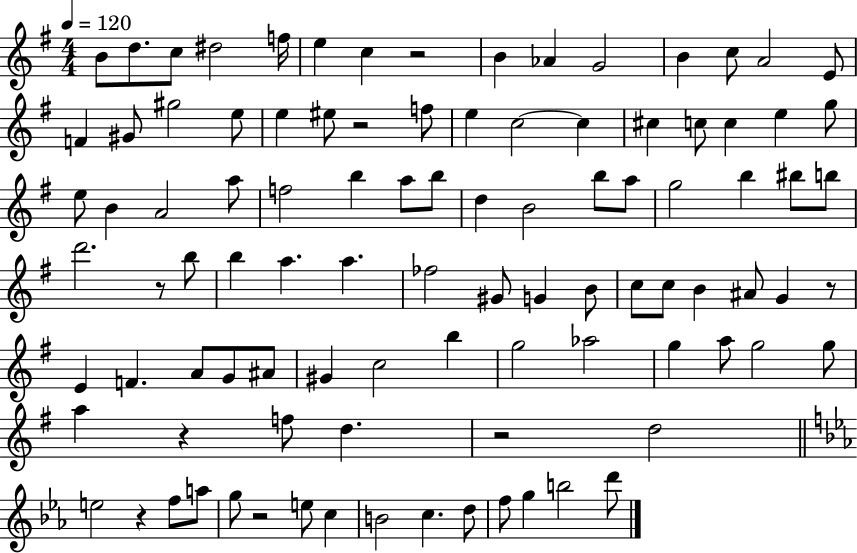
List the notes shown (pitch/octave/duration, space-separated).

B4/e D5/e. C5/e D#5/h F5/s E5/q C5/q R/h B4/q Ab4/q G4/h B4/q C5/e A4/h E4/e F4/q G#4/e G#5/h E5/e E5/q E#5/e R/h F5/e E5/q C5/h C5/q C#5/q C5/e C5/q E5/q G5/e E5/e B4/q A4/h A5/e F5/h B5/q A5/e B5/e D5/q B4/h B5/e A5/e G5/h B5/q B#5/e B5/e D6/h. R/e B5/e B5/q A5/q. A5/q. Fb5/h G#4/e G4/q B4/e C5/e C5/e B4/q A#4/e G4/q R/e E4/q F4/q. A4/e G4/e A#4/e G#4/q C5/h B5/q G5/h Ab5/h G5/q A5/e G5/h G5/e A5/q R/q F5/e D5/q. R/h D5/h E5/h R/q F5/e A5/e G5/e R/h E5/e C5/q B4/h C5/q. D5/e F5/e G5/q B5/h D6/e